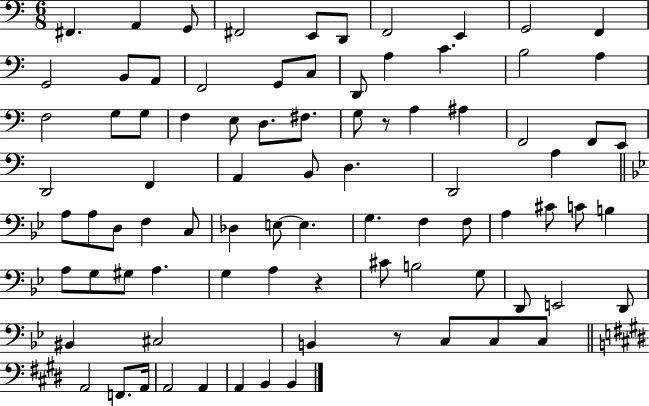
F#2/q. A2/q G2/e F#2/h E2/e D2/e F2/h E2/q G2/h F2/q G2/h B2/e A2/e F2/h G2/e C3/e D2/e A3/q C4/q. B3/h A3/q F3/h G3/e G3/e F3/q E3/e D3/e. F#3/e. G3/e R/e A3/q A#3/q F2/h F2/e E2/e D2/h F2/q A2/q B2/e D3/q. D2/h A3/q A3/e A3/e D3/e F3/q C3/e Db3/q E3/e E3/q. G3/q. F3/q F3/e A3/q C#4/e C4/e B3/q A3/e G3/e G#3/e A3/q. G3/q A3/q R/q C#4/e B3/h G3/e D2/e E2/h D2/e B#2/q C#3/h B2/q R/e C3/e C3/e C3/e A2/h F2/e. A2/s A2/h A2/q A2/q B2/q B2/q